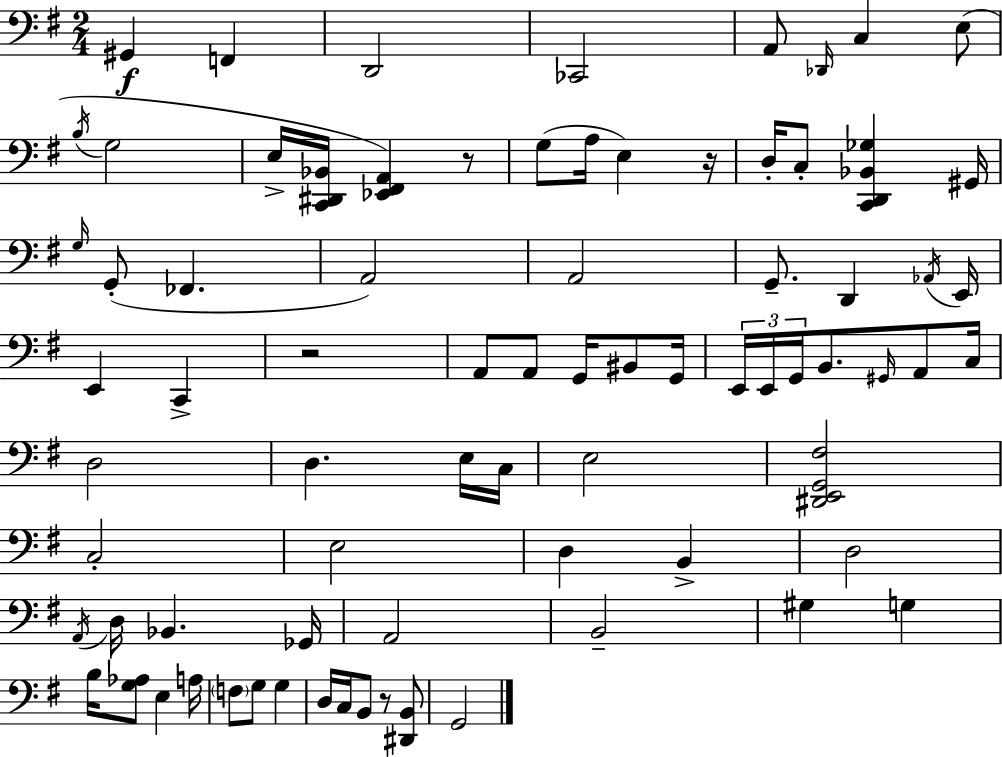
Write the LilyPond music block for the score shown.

{
  \clef bass
  \numericTimeSignature
  \time 2/4
  \key e \minor
  gis,4\f f,4 | d,2 | ces,2 | a,8 \grace { des,16 } c4 e8( | \break \acciaccatura { b16 } g2 | e16-> <c, dis, bes,>16 <ees, fis, a,>4) r8 | g8( a16 e4) r16 | d16-. c8-. <c, d, bes, ges>4 gis,16 | \break \grace { g16 } g,8-.( fes,4. | a,2) | a,2 | g,8.-- d,4 \acciaccatura { aes,16 } e,16 | \break e,4 c,4-> | r2 | a,8 a,8 g,16 bis,8 g,16 | \tuplet 3/2 { e,16 e,16 g,16 } b,8. \grace { gis,16 } a,8 c16 | \break d2 | d4. e16 c16 | e2 | <dis, e, g, fis>2 | \break c2-. | e2 | d4 b,4-> | d2 | \break \acciaccatura { a,16 } d16 bes,4. ges,16 | a,2 | b,2-- | gis4 g4 | \break b16 <g aes>8 e4 a16 | \parenthesize f8 g8 g4 | d16 c16 b,8 r8 <dis, b,>8 | g,2 | \break \bar "|."
}